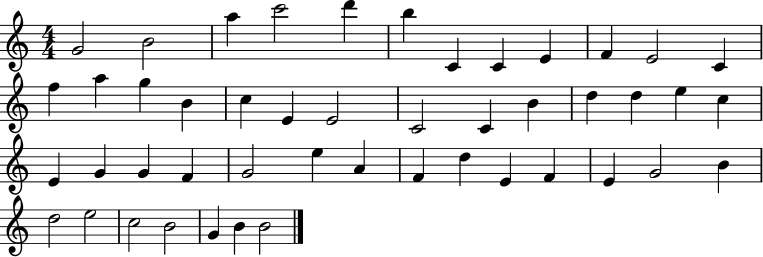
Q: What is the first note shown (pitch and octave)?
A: G4